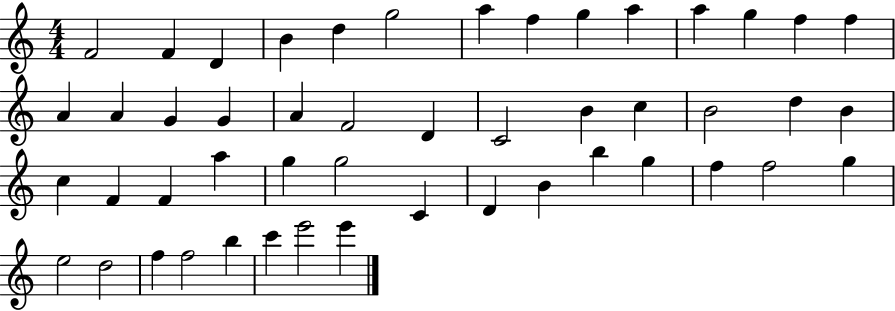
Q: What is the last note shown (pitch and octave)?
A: E6